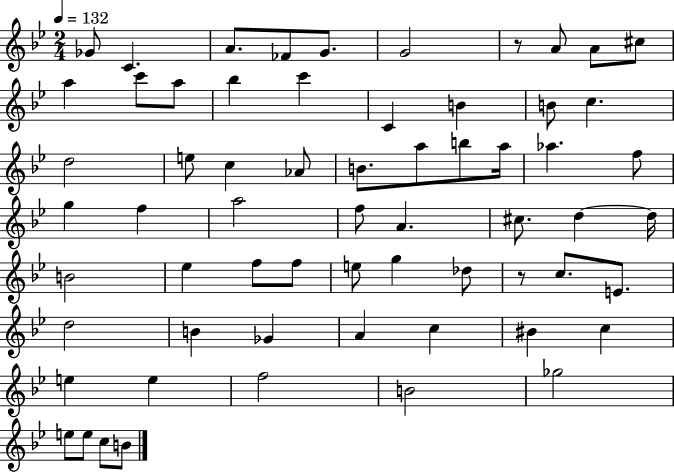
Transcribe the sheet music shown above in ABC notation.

X:1
T:
M:2/4
L:1/8
Q:1/4=132
K:Bb
_G C3 | A3/2 _F G3/2 | G4 | z A A ^c |
a2 c' a | b2 c'2 | C2 =B2 | =B c3 |
d4 | =e c2 _A | =B3/2 a =b a/2 | _a3 f |
g2 f2 | a4 | f A3 | ^c3/2 d2- d/2 |
=B4 | e2 f f | =e g2 _d | z c3/2 =E3/2 |
d4 | =B2 _G2 | A2 c2 | ^B2 c2 |
=e2 =e2 | f4 | =B4 | _g4 |
=e =e c =B |]